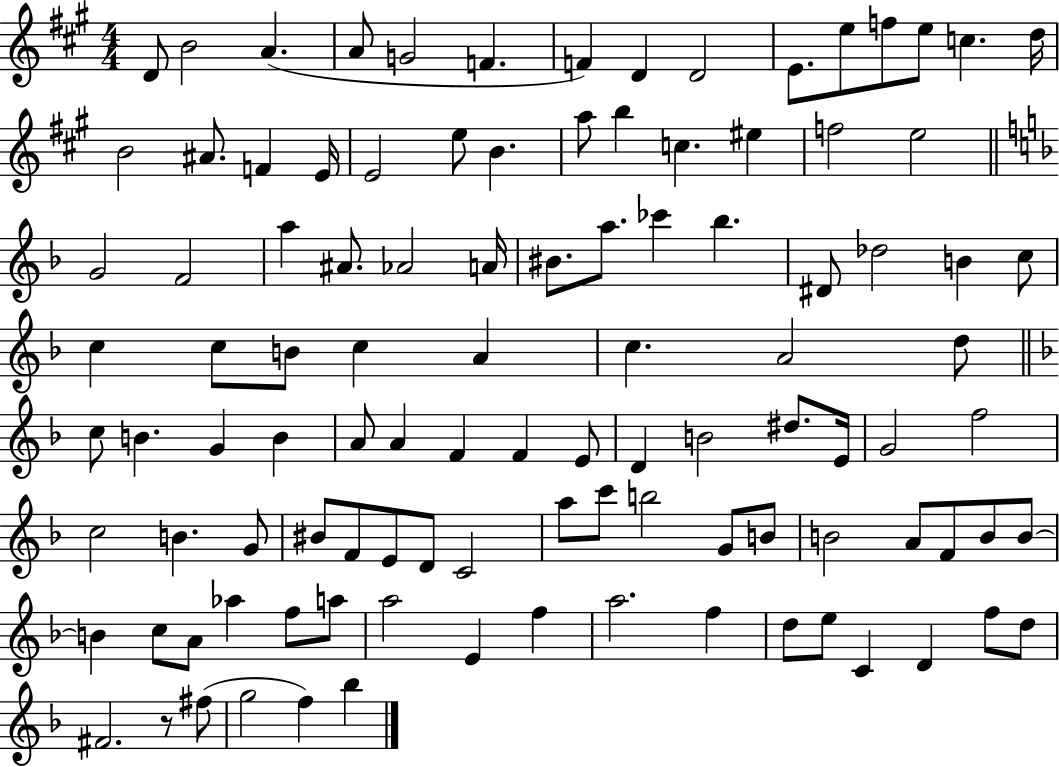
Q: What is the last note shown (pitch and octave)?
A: Bb5